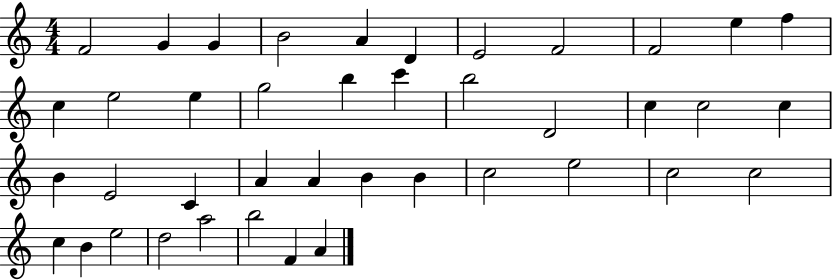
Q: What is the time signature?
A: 4/4